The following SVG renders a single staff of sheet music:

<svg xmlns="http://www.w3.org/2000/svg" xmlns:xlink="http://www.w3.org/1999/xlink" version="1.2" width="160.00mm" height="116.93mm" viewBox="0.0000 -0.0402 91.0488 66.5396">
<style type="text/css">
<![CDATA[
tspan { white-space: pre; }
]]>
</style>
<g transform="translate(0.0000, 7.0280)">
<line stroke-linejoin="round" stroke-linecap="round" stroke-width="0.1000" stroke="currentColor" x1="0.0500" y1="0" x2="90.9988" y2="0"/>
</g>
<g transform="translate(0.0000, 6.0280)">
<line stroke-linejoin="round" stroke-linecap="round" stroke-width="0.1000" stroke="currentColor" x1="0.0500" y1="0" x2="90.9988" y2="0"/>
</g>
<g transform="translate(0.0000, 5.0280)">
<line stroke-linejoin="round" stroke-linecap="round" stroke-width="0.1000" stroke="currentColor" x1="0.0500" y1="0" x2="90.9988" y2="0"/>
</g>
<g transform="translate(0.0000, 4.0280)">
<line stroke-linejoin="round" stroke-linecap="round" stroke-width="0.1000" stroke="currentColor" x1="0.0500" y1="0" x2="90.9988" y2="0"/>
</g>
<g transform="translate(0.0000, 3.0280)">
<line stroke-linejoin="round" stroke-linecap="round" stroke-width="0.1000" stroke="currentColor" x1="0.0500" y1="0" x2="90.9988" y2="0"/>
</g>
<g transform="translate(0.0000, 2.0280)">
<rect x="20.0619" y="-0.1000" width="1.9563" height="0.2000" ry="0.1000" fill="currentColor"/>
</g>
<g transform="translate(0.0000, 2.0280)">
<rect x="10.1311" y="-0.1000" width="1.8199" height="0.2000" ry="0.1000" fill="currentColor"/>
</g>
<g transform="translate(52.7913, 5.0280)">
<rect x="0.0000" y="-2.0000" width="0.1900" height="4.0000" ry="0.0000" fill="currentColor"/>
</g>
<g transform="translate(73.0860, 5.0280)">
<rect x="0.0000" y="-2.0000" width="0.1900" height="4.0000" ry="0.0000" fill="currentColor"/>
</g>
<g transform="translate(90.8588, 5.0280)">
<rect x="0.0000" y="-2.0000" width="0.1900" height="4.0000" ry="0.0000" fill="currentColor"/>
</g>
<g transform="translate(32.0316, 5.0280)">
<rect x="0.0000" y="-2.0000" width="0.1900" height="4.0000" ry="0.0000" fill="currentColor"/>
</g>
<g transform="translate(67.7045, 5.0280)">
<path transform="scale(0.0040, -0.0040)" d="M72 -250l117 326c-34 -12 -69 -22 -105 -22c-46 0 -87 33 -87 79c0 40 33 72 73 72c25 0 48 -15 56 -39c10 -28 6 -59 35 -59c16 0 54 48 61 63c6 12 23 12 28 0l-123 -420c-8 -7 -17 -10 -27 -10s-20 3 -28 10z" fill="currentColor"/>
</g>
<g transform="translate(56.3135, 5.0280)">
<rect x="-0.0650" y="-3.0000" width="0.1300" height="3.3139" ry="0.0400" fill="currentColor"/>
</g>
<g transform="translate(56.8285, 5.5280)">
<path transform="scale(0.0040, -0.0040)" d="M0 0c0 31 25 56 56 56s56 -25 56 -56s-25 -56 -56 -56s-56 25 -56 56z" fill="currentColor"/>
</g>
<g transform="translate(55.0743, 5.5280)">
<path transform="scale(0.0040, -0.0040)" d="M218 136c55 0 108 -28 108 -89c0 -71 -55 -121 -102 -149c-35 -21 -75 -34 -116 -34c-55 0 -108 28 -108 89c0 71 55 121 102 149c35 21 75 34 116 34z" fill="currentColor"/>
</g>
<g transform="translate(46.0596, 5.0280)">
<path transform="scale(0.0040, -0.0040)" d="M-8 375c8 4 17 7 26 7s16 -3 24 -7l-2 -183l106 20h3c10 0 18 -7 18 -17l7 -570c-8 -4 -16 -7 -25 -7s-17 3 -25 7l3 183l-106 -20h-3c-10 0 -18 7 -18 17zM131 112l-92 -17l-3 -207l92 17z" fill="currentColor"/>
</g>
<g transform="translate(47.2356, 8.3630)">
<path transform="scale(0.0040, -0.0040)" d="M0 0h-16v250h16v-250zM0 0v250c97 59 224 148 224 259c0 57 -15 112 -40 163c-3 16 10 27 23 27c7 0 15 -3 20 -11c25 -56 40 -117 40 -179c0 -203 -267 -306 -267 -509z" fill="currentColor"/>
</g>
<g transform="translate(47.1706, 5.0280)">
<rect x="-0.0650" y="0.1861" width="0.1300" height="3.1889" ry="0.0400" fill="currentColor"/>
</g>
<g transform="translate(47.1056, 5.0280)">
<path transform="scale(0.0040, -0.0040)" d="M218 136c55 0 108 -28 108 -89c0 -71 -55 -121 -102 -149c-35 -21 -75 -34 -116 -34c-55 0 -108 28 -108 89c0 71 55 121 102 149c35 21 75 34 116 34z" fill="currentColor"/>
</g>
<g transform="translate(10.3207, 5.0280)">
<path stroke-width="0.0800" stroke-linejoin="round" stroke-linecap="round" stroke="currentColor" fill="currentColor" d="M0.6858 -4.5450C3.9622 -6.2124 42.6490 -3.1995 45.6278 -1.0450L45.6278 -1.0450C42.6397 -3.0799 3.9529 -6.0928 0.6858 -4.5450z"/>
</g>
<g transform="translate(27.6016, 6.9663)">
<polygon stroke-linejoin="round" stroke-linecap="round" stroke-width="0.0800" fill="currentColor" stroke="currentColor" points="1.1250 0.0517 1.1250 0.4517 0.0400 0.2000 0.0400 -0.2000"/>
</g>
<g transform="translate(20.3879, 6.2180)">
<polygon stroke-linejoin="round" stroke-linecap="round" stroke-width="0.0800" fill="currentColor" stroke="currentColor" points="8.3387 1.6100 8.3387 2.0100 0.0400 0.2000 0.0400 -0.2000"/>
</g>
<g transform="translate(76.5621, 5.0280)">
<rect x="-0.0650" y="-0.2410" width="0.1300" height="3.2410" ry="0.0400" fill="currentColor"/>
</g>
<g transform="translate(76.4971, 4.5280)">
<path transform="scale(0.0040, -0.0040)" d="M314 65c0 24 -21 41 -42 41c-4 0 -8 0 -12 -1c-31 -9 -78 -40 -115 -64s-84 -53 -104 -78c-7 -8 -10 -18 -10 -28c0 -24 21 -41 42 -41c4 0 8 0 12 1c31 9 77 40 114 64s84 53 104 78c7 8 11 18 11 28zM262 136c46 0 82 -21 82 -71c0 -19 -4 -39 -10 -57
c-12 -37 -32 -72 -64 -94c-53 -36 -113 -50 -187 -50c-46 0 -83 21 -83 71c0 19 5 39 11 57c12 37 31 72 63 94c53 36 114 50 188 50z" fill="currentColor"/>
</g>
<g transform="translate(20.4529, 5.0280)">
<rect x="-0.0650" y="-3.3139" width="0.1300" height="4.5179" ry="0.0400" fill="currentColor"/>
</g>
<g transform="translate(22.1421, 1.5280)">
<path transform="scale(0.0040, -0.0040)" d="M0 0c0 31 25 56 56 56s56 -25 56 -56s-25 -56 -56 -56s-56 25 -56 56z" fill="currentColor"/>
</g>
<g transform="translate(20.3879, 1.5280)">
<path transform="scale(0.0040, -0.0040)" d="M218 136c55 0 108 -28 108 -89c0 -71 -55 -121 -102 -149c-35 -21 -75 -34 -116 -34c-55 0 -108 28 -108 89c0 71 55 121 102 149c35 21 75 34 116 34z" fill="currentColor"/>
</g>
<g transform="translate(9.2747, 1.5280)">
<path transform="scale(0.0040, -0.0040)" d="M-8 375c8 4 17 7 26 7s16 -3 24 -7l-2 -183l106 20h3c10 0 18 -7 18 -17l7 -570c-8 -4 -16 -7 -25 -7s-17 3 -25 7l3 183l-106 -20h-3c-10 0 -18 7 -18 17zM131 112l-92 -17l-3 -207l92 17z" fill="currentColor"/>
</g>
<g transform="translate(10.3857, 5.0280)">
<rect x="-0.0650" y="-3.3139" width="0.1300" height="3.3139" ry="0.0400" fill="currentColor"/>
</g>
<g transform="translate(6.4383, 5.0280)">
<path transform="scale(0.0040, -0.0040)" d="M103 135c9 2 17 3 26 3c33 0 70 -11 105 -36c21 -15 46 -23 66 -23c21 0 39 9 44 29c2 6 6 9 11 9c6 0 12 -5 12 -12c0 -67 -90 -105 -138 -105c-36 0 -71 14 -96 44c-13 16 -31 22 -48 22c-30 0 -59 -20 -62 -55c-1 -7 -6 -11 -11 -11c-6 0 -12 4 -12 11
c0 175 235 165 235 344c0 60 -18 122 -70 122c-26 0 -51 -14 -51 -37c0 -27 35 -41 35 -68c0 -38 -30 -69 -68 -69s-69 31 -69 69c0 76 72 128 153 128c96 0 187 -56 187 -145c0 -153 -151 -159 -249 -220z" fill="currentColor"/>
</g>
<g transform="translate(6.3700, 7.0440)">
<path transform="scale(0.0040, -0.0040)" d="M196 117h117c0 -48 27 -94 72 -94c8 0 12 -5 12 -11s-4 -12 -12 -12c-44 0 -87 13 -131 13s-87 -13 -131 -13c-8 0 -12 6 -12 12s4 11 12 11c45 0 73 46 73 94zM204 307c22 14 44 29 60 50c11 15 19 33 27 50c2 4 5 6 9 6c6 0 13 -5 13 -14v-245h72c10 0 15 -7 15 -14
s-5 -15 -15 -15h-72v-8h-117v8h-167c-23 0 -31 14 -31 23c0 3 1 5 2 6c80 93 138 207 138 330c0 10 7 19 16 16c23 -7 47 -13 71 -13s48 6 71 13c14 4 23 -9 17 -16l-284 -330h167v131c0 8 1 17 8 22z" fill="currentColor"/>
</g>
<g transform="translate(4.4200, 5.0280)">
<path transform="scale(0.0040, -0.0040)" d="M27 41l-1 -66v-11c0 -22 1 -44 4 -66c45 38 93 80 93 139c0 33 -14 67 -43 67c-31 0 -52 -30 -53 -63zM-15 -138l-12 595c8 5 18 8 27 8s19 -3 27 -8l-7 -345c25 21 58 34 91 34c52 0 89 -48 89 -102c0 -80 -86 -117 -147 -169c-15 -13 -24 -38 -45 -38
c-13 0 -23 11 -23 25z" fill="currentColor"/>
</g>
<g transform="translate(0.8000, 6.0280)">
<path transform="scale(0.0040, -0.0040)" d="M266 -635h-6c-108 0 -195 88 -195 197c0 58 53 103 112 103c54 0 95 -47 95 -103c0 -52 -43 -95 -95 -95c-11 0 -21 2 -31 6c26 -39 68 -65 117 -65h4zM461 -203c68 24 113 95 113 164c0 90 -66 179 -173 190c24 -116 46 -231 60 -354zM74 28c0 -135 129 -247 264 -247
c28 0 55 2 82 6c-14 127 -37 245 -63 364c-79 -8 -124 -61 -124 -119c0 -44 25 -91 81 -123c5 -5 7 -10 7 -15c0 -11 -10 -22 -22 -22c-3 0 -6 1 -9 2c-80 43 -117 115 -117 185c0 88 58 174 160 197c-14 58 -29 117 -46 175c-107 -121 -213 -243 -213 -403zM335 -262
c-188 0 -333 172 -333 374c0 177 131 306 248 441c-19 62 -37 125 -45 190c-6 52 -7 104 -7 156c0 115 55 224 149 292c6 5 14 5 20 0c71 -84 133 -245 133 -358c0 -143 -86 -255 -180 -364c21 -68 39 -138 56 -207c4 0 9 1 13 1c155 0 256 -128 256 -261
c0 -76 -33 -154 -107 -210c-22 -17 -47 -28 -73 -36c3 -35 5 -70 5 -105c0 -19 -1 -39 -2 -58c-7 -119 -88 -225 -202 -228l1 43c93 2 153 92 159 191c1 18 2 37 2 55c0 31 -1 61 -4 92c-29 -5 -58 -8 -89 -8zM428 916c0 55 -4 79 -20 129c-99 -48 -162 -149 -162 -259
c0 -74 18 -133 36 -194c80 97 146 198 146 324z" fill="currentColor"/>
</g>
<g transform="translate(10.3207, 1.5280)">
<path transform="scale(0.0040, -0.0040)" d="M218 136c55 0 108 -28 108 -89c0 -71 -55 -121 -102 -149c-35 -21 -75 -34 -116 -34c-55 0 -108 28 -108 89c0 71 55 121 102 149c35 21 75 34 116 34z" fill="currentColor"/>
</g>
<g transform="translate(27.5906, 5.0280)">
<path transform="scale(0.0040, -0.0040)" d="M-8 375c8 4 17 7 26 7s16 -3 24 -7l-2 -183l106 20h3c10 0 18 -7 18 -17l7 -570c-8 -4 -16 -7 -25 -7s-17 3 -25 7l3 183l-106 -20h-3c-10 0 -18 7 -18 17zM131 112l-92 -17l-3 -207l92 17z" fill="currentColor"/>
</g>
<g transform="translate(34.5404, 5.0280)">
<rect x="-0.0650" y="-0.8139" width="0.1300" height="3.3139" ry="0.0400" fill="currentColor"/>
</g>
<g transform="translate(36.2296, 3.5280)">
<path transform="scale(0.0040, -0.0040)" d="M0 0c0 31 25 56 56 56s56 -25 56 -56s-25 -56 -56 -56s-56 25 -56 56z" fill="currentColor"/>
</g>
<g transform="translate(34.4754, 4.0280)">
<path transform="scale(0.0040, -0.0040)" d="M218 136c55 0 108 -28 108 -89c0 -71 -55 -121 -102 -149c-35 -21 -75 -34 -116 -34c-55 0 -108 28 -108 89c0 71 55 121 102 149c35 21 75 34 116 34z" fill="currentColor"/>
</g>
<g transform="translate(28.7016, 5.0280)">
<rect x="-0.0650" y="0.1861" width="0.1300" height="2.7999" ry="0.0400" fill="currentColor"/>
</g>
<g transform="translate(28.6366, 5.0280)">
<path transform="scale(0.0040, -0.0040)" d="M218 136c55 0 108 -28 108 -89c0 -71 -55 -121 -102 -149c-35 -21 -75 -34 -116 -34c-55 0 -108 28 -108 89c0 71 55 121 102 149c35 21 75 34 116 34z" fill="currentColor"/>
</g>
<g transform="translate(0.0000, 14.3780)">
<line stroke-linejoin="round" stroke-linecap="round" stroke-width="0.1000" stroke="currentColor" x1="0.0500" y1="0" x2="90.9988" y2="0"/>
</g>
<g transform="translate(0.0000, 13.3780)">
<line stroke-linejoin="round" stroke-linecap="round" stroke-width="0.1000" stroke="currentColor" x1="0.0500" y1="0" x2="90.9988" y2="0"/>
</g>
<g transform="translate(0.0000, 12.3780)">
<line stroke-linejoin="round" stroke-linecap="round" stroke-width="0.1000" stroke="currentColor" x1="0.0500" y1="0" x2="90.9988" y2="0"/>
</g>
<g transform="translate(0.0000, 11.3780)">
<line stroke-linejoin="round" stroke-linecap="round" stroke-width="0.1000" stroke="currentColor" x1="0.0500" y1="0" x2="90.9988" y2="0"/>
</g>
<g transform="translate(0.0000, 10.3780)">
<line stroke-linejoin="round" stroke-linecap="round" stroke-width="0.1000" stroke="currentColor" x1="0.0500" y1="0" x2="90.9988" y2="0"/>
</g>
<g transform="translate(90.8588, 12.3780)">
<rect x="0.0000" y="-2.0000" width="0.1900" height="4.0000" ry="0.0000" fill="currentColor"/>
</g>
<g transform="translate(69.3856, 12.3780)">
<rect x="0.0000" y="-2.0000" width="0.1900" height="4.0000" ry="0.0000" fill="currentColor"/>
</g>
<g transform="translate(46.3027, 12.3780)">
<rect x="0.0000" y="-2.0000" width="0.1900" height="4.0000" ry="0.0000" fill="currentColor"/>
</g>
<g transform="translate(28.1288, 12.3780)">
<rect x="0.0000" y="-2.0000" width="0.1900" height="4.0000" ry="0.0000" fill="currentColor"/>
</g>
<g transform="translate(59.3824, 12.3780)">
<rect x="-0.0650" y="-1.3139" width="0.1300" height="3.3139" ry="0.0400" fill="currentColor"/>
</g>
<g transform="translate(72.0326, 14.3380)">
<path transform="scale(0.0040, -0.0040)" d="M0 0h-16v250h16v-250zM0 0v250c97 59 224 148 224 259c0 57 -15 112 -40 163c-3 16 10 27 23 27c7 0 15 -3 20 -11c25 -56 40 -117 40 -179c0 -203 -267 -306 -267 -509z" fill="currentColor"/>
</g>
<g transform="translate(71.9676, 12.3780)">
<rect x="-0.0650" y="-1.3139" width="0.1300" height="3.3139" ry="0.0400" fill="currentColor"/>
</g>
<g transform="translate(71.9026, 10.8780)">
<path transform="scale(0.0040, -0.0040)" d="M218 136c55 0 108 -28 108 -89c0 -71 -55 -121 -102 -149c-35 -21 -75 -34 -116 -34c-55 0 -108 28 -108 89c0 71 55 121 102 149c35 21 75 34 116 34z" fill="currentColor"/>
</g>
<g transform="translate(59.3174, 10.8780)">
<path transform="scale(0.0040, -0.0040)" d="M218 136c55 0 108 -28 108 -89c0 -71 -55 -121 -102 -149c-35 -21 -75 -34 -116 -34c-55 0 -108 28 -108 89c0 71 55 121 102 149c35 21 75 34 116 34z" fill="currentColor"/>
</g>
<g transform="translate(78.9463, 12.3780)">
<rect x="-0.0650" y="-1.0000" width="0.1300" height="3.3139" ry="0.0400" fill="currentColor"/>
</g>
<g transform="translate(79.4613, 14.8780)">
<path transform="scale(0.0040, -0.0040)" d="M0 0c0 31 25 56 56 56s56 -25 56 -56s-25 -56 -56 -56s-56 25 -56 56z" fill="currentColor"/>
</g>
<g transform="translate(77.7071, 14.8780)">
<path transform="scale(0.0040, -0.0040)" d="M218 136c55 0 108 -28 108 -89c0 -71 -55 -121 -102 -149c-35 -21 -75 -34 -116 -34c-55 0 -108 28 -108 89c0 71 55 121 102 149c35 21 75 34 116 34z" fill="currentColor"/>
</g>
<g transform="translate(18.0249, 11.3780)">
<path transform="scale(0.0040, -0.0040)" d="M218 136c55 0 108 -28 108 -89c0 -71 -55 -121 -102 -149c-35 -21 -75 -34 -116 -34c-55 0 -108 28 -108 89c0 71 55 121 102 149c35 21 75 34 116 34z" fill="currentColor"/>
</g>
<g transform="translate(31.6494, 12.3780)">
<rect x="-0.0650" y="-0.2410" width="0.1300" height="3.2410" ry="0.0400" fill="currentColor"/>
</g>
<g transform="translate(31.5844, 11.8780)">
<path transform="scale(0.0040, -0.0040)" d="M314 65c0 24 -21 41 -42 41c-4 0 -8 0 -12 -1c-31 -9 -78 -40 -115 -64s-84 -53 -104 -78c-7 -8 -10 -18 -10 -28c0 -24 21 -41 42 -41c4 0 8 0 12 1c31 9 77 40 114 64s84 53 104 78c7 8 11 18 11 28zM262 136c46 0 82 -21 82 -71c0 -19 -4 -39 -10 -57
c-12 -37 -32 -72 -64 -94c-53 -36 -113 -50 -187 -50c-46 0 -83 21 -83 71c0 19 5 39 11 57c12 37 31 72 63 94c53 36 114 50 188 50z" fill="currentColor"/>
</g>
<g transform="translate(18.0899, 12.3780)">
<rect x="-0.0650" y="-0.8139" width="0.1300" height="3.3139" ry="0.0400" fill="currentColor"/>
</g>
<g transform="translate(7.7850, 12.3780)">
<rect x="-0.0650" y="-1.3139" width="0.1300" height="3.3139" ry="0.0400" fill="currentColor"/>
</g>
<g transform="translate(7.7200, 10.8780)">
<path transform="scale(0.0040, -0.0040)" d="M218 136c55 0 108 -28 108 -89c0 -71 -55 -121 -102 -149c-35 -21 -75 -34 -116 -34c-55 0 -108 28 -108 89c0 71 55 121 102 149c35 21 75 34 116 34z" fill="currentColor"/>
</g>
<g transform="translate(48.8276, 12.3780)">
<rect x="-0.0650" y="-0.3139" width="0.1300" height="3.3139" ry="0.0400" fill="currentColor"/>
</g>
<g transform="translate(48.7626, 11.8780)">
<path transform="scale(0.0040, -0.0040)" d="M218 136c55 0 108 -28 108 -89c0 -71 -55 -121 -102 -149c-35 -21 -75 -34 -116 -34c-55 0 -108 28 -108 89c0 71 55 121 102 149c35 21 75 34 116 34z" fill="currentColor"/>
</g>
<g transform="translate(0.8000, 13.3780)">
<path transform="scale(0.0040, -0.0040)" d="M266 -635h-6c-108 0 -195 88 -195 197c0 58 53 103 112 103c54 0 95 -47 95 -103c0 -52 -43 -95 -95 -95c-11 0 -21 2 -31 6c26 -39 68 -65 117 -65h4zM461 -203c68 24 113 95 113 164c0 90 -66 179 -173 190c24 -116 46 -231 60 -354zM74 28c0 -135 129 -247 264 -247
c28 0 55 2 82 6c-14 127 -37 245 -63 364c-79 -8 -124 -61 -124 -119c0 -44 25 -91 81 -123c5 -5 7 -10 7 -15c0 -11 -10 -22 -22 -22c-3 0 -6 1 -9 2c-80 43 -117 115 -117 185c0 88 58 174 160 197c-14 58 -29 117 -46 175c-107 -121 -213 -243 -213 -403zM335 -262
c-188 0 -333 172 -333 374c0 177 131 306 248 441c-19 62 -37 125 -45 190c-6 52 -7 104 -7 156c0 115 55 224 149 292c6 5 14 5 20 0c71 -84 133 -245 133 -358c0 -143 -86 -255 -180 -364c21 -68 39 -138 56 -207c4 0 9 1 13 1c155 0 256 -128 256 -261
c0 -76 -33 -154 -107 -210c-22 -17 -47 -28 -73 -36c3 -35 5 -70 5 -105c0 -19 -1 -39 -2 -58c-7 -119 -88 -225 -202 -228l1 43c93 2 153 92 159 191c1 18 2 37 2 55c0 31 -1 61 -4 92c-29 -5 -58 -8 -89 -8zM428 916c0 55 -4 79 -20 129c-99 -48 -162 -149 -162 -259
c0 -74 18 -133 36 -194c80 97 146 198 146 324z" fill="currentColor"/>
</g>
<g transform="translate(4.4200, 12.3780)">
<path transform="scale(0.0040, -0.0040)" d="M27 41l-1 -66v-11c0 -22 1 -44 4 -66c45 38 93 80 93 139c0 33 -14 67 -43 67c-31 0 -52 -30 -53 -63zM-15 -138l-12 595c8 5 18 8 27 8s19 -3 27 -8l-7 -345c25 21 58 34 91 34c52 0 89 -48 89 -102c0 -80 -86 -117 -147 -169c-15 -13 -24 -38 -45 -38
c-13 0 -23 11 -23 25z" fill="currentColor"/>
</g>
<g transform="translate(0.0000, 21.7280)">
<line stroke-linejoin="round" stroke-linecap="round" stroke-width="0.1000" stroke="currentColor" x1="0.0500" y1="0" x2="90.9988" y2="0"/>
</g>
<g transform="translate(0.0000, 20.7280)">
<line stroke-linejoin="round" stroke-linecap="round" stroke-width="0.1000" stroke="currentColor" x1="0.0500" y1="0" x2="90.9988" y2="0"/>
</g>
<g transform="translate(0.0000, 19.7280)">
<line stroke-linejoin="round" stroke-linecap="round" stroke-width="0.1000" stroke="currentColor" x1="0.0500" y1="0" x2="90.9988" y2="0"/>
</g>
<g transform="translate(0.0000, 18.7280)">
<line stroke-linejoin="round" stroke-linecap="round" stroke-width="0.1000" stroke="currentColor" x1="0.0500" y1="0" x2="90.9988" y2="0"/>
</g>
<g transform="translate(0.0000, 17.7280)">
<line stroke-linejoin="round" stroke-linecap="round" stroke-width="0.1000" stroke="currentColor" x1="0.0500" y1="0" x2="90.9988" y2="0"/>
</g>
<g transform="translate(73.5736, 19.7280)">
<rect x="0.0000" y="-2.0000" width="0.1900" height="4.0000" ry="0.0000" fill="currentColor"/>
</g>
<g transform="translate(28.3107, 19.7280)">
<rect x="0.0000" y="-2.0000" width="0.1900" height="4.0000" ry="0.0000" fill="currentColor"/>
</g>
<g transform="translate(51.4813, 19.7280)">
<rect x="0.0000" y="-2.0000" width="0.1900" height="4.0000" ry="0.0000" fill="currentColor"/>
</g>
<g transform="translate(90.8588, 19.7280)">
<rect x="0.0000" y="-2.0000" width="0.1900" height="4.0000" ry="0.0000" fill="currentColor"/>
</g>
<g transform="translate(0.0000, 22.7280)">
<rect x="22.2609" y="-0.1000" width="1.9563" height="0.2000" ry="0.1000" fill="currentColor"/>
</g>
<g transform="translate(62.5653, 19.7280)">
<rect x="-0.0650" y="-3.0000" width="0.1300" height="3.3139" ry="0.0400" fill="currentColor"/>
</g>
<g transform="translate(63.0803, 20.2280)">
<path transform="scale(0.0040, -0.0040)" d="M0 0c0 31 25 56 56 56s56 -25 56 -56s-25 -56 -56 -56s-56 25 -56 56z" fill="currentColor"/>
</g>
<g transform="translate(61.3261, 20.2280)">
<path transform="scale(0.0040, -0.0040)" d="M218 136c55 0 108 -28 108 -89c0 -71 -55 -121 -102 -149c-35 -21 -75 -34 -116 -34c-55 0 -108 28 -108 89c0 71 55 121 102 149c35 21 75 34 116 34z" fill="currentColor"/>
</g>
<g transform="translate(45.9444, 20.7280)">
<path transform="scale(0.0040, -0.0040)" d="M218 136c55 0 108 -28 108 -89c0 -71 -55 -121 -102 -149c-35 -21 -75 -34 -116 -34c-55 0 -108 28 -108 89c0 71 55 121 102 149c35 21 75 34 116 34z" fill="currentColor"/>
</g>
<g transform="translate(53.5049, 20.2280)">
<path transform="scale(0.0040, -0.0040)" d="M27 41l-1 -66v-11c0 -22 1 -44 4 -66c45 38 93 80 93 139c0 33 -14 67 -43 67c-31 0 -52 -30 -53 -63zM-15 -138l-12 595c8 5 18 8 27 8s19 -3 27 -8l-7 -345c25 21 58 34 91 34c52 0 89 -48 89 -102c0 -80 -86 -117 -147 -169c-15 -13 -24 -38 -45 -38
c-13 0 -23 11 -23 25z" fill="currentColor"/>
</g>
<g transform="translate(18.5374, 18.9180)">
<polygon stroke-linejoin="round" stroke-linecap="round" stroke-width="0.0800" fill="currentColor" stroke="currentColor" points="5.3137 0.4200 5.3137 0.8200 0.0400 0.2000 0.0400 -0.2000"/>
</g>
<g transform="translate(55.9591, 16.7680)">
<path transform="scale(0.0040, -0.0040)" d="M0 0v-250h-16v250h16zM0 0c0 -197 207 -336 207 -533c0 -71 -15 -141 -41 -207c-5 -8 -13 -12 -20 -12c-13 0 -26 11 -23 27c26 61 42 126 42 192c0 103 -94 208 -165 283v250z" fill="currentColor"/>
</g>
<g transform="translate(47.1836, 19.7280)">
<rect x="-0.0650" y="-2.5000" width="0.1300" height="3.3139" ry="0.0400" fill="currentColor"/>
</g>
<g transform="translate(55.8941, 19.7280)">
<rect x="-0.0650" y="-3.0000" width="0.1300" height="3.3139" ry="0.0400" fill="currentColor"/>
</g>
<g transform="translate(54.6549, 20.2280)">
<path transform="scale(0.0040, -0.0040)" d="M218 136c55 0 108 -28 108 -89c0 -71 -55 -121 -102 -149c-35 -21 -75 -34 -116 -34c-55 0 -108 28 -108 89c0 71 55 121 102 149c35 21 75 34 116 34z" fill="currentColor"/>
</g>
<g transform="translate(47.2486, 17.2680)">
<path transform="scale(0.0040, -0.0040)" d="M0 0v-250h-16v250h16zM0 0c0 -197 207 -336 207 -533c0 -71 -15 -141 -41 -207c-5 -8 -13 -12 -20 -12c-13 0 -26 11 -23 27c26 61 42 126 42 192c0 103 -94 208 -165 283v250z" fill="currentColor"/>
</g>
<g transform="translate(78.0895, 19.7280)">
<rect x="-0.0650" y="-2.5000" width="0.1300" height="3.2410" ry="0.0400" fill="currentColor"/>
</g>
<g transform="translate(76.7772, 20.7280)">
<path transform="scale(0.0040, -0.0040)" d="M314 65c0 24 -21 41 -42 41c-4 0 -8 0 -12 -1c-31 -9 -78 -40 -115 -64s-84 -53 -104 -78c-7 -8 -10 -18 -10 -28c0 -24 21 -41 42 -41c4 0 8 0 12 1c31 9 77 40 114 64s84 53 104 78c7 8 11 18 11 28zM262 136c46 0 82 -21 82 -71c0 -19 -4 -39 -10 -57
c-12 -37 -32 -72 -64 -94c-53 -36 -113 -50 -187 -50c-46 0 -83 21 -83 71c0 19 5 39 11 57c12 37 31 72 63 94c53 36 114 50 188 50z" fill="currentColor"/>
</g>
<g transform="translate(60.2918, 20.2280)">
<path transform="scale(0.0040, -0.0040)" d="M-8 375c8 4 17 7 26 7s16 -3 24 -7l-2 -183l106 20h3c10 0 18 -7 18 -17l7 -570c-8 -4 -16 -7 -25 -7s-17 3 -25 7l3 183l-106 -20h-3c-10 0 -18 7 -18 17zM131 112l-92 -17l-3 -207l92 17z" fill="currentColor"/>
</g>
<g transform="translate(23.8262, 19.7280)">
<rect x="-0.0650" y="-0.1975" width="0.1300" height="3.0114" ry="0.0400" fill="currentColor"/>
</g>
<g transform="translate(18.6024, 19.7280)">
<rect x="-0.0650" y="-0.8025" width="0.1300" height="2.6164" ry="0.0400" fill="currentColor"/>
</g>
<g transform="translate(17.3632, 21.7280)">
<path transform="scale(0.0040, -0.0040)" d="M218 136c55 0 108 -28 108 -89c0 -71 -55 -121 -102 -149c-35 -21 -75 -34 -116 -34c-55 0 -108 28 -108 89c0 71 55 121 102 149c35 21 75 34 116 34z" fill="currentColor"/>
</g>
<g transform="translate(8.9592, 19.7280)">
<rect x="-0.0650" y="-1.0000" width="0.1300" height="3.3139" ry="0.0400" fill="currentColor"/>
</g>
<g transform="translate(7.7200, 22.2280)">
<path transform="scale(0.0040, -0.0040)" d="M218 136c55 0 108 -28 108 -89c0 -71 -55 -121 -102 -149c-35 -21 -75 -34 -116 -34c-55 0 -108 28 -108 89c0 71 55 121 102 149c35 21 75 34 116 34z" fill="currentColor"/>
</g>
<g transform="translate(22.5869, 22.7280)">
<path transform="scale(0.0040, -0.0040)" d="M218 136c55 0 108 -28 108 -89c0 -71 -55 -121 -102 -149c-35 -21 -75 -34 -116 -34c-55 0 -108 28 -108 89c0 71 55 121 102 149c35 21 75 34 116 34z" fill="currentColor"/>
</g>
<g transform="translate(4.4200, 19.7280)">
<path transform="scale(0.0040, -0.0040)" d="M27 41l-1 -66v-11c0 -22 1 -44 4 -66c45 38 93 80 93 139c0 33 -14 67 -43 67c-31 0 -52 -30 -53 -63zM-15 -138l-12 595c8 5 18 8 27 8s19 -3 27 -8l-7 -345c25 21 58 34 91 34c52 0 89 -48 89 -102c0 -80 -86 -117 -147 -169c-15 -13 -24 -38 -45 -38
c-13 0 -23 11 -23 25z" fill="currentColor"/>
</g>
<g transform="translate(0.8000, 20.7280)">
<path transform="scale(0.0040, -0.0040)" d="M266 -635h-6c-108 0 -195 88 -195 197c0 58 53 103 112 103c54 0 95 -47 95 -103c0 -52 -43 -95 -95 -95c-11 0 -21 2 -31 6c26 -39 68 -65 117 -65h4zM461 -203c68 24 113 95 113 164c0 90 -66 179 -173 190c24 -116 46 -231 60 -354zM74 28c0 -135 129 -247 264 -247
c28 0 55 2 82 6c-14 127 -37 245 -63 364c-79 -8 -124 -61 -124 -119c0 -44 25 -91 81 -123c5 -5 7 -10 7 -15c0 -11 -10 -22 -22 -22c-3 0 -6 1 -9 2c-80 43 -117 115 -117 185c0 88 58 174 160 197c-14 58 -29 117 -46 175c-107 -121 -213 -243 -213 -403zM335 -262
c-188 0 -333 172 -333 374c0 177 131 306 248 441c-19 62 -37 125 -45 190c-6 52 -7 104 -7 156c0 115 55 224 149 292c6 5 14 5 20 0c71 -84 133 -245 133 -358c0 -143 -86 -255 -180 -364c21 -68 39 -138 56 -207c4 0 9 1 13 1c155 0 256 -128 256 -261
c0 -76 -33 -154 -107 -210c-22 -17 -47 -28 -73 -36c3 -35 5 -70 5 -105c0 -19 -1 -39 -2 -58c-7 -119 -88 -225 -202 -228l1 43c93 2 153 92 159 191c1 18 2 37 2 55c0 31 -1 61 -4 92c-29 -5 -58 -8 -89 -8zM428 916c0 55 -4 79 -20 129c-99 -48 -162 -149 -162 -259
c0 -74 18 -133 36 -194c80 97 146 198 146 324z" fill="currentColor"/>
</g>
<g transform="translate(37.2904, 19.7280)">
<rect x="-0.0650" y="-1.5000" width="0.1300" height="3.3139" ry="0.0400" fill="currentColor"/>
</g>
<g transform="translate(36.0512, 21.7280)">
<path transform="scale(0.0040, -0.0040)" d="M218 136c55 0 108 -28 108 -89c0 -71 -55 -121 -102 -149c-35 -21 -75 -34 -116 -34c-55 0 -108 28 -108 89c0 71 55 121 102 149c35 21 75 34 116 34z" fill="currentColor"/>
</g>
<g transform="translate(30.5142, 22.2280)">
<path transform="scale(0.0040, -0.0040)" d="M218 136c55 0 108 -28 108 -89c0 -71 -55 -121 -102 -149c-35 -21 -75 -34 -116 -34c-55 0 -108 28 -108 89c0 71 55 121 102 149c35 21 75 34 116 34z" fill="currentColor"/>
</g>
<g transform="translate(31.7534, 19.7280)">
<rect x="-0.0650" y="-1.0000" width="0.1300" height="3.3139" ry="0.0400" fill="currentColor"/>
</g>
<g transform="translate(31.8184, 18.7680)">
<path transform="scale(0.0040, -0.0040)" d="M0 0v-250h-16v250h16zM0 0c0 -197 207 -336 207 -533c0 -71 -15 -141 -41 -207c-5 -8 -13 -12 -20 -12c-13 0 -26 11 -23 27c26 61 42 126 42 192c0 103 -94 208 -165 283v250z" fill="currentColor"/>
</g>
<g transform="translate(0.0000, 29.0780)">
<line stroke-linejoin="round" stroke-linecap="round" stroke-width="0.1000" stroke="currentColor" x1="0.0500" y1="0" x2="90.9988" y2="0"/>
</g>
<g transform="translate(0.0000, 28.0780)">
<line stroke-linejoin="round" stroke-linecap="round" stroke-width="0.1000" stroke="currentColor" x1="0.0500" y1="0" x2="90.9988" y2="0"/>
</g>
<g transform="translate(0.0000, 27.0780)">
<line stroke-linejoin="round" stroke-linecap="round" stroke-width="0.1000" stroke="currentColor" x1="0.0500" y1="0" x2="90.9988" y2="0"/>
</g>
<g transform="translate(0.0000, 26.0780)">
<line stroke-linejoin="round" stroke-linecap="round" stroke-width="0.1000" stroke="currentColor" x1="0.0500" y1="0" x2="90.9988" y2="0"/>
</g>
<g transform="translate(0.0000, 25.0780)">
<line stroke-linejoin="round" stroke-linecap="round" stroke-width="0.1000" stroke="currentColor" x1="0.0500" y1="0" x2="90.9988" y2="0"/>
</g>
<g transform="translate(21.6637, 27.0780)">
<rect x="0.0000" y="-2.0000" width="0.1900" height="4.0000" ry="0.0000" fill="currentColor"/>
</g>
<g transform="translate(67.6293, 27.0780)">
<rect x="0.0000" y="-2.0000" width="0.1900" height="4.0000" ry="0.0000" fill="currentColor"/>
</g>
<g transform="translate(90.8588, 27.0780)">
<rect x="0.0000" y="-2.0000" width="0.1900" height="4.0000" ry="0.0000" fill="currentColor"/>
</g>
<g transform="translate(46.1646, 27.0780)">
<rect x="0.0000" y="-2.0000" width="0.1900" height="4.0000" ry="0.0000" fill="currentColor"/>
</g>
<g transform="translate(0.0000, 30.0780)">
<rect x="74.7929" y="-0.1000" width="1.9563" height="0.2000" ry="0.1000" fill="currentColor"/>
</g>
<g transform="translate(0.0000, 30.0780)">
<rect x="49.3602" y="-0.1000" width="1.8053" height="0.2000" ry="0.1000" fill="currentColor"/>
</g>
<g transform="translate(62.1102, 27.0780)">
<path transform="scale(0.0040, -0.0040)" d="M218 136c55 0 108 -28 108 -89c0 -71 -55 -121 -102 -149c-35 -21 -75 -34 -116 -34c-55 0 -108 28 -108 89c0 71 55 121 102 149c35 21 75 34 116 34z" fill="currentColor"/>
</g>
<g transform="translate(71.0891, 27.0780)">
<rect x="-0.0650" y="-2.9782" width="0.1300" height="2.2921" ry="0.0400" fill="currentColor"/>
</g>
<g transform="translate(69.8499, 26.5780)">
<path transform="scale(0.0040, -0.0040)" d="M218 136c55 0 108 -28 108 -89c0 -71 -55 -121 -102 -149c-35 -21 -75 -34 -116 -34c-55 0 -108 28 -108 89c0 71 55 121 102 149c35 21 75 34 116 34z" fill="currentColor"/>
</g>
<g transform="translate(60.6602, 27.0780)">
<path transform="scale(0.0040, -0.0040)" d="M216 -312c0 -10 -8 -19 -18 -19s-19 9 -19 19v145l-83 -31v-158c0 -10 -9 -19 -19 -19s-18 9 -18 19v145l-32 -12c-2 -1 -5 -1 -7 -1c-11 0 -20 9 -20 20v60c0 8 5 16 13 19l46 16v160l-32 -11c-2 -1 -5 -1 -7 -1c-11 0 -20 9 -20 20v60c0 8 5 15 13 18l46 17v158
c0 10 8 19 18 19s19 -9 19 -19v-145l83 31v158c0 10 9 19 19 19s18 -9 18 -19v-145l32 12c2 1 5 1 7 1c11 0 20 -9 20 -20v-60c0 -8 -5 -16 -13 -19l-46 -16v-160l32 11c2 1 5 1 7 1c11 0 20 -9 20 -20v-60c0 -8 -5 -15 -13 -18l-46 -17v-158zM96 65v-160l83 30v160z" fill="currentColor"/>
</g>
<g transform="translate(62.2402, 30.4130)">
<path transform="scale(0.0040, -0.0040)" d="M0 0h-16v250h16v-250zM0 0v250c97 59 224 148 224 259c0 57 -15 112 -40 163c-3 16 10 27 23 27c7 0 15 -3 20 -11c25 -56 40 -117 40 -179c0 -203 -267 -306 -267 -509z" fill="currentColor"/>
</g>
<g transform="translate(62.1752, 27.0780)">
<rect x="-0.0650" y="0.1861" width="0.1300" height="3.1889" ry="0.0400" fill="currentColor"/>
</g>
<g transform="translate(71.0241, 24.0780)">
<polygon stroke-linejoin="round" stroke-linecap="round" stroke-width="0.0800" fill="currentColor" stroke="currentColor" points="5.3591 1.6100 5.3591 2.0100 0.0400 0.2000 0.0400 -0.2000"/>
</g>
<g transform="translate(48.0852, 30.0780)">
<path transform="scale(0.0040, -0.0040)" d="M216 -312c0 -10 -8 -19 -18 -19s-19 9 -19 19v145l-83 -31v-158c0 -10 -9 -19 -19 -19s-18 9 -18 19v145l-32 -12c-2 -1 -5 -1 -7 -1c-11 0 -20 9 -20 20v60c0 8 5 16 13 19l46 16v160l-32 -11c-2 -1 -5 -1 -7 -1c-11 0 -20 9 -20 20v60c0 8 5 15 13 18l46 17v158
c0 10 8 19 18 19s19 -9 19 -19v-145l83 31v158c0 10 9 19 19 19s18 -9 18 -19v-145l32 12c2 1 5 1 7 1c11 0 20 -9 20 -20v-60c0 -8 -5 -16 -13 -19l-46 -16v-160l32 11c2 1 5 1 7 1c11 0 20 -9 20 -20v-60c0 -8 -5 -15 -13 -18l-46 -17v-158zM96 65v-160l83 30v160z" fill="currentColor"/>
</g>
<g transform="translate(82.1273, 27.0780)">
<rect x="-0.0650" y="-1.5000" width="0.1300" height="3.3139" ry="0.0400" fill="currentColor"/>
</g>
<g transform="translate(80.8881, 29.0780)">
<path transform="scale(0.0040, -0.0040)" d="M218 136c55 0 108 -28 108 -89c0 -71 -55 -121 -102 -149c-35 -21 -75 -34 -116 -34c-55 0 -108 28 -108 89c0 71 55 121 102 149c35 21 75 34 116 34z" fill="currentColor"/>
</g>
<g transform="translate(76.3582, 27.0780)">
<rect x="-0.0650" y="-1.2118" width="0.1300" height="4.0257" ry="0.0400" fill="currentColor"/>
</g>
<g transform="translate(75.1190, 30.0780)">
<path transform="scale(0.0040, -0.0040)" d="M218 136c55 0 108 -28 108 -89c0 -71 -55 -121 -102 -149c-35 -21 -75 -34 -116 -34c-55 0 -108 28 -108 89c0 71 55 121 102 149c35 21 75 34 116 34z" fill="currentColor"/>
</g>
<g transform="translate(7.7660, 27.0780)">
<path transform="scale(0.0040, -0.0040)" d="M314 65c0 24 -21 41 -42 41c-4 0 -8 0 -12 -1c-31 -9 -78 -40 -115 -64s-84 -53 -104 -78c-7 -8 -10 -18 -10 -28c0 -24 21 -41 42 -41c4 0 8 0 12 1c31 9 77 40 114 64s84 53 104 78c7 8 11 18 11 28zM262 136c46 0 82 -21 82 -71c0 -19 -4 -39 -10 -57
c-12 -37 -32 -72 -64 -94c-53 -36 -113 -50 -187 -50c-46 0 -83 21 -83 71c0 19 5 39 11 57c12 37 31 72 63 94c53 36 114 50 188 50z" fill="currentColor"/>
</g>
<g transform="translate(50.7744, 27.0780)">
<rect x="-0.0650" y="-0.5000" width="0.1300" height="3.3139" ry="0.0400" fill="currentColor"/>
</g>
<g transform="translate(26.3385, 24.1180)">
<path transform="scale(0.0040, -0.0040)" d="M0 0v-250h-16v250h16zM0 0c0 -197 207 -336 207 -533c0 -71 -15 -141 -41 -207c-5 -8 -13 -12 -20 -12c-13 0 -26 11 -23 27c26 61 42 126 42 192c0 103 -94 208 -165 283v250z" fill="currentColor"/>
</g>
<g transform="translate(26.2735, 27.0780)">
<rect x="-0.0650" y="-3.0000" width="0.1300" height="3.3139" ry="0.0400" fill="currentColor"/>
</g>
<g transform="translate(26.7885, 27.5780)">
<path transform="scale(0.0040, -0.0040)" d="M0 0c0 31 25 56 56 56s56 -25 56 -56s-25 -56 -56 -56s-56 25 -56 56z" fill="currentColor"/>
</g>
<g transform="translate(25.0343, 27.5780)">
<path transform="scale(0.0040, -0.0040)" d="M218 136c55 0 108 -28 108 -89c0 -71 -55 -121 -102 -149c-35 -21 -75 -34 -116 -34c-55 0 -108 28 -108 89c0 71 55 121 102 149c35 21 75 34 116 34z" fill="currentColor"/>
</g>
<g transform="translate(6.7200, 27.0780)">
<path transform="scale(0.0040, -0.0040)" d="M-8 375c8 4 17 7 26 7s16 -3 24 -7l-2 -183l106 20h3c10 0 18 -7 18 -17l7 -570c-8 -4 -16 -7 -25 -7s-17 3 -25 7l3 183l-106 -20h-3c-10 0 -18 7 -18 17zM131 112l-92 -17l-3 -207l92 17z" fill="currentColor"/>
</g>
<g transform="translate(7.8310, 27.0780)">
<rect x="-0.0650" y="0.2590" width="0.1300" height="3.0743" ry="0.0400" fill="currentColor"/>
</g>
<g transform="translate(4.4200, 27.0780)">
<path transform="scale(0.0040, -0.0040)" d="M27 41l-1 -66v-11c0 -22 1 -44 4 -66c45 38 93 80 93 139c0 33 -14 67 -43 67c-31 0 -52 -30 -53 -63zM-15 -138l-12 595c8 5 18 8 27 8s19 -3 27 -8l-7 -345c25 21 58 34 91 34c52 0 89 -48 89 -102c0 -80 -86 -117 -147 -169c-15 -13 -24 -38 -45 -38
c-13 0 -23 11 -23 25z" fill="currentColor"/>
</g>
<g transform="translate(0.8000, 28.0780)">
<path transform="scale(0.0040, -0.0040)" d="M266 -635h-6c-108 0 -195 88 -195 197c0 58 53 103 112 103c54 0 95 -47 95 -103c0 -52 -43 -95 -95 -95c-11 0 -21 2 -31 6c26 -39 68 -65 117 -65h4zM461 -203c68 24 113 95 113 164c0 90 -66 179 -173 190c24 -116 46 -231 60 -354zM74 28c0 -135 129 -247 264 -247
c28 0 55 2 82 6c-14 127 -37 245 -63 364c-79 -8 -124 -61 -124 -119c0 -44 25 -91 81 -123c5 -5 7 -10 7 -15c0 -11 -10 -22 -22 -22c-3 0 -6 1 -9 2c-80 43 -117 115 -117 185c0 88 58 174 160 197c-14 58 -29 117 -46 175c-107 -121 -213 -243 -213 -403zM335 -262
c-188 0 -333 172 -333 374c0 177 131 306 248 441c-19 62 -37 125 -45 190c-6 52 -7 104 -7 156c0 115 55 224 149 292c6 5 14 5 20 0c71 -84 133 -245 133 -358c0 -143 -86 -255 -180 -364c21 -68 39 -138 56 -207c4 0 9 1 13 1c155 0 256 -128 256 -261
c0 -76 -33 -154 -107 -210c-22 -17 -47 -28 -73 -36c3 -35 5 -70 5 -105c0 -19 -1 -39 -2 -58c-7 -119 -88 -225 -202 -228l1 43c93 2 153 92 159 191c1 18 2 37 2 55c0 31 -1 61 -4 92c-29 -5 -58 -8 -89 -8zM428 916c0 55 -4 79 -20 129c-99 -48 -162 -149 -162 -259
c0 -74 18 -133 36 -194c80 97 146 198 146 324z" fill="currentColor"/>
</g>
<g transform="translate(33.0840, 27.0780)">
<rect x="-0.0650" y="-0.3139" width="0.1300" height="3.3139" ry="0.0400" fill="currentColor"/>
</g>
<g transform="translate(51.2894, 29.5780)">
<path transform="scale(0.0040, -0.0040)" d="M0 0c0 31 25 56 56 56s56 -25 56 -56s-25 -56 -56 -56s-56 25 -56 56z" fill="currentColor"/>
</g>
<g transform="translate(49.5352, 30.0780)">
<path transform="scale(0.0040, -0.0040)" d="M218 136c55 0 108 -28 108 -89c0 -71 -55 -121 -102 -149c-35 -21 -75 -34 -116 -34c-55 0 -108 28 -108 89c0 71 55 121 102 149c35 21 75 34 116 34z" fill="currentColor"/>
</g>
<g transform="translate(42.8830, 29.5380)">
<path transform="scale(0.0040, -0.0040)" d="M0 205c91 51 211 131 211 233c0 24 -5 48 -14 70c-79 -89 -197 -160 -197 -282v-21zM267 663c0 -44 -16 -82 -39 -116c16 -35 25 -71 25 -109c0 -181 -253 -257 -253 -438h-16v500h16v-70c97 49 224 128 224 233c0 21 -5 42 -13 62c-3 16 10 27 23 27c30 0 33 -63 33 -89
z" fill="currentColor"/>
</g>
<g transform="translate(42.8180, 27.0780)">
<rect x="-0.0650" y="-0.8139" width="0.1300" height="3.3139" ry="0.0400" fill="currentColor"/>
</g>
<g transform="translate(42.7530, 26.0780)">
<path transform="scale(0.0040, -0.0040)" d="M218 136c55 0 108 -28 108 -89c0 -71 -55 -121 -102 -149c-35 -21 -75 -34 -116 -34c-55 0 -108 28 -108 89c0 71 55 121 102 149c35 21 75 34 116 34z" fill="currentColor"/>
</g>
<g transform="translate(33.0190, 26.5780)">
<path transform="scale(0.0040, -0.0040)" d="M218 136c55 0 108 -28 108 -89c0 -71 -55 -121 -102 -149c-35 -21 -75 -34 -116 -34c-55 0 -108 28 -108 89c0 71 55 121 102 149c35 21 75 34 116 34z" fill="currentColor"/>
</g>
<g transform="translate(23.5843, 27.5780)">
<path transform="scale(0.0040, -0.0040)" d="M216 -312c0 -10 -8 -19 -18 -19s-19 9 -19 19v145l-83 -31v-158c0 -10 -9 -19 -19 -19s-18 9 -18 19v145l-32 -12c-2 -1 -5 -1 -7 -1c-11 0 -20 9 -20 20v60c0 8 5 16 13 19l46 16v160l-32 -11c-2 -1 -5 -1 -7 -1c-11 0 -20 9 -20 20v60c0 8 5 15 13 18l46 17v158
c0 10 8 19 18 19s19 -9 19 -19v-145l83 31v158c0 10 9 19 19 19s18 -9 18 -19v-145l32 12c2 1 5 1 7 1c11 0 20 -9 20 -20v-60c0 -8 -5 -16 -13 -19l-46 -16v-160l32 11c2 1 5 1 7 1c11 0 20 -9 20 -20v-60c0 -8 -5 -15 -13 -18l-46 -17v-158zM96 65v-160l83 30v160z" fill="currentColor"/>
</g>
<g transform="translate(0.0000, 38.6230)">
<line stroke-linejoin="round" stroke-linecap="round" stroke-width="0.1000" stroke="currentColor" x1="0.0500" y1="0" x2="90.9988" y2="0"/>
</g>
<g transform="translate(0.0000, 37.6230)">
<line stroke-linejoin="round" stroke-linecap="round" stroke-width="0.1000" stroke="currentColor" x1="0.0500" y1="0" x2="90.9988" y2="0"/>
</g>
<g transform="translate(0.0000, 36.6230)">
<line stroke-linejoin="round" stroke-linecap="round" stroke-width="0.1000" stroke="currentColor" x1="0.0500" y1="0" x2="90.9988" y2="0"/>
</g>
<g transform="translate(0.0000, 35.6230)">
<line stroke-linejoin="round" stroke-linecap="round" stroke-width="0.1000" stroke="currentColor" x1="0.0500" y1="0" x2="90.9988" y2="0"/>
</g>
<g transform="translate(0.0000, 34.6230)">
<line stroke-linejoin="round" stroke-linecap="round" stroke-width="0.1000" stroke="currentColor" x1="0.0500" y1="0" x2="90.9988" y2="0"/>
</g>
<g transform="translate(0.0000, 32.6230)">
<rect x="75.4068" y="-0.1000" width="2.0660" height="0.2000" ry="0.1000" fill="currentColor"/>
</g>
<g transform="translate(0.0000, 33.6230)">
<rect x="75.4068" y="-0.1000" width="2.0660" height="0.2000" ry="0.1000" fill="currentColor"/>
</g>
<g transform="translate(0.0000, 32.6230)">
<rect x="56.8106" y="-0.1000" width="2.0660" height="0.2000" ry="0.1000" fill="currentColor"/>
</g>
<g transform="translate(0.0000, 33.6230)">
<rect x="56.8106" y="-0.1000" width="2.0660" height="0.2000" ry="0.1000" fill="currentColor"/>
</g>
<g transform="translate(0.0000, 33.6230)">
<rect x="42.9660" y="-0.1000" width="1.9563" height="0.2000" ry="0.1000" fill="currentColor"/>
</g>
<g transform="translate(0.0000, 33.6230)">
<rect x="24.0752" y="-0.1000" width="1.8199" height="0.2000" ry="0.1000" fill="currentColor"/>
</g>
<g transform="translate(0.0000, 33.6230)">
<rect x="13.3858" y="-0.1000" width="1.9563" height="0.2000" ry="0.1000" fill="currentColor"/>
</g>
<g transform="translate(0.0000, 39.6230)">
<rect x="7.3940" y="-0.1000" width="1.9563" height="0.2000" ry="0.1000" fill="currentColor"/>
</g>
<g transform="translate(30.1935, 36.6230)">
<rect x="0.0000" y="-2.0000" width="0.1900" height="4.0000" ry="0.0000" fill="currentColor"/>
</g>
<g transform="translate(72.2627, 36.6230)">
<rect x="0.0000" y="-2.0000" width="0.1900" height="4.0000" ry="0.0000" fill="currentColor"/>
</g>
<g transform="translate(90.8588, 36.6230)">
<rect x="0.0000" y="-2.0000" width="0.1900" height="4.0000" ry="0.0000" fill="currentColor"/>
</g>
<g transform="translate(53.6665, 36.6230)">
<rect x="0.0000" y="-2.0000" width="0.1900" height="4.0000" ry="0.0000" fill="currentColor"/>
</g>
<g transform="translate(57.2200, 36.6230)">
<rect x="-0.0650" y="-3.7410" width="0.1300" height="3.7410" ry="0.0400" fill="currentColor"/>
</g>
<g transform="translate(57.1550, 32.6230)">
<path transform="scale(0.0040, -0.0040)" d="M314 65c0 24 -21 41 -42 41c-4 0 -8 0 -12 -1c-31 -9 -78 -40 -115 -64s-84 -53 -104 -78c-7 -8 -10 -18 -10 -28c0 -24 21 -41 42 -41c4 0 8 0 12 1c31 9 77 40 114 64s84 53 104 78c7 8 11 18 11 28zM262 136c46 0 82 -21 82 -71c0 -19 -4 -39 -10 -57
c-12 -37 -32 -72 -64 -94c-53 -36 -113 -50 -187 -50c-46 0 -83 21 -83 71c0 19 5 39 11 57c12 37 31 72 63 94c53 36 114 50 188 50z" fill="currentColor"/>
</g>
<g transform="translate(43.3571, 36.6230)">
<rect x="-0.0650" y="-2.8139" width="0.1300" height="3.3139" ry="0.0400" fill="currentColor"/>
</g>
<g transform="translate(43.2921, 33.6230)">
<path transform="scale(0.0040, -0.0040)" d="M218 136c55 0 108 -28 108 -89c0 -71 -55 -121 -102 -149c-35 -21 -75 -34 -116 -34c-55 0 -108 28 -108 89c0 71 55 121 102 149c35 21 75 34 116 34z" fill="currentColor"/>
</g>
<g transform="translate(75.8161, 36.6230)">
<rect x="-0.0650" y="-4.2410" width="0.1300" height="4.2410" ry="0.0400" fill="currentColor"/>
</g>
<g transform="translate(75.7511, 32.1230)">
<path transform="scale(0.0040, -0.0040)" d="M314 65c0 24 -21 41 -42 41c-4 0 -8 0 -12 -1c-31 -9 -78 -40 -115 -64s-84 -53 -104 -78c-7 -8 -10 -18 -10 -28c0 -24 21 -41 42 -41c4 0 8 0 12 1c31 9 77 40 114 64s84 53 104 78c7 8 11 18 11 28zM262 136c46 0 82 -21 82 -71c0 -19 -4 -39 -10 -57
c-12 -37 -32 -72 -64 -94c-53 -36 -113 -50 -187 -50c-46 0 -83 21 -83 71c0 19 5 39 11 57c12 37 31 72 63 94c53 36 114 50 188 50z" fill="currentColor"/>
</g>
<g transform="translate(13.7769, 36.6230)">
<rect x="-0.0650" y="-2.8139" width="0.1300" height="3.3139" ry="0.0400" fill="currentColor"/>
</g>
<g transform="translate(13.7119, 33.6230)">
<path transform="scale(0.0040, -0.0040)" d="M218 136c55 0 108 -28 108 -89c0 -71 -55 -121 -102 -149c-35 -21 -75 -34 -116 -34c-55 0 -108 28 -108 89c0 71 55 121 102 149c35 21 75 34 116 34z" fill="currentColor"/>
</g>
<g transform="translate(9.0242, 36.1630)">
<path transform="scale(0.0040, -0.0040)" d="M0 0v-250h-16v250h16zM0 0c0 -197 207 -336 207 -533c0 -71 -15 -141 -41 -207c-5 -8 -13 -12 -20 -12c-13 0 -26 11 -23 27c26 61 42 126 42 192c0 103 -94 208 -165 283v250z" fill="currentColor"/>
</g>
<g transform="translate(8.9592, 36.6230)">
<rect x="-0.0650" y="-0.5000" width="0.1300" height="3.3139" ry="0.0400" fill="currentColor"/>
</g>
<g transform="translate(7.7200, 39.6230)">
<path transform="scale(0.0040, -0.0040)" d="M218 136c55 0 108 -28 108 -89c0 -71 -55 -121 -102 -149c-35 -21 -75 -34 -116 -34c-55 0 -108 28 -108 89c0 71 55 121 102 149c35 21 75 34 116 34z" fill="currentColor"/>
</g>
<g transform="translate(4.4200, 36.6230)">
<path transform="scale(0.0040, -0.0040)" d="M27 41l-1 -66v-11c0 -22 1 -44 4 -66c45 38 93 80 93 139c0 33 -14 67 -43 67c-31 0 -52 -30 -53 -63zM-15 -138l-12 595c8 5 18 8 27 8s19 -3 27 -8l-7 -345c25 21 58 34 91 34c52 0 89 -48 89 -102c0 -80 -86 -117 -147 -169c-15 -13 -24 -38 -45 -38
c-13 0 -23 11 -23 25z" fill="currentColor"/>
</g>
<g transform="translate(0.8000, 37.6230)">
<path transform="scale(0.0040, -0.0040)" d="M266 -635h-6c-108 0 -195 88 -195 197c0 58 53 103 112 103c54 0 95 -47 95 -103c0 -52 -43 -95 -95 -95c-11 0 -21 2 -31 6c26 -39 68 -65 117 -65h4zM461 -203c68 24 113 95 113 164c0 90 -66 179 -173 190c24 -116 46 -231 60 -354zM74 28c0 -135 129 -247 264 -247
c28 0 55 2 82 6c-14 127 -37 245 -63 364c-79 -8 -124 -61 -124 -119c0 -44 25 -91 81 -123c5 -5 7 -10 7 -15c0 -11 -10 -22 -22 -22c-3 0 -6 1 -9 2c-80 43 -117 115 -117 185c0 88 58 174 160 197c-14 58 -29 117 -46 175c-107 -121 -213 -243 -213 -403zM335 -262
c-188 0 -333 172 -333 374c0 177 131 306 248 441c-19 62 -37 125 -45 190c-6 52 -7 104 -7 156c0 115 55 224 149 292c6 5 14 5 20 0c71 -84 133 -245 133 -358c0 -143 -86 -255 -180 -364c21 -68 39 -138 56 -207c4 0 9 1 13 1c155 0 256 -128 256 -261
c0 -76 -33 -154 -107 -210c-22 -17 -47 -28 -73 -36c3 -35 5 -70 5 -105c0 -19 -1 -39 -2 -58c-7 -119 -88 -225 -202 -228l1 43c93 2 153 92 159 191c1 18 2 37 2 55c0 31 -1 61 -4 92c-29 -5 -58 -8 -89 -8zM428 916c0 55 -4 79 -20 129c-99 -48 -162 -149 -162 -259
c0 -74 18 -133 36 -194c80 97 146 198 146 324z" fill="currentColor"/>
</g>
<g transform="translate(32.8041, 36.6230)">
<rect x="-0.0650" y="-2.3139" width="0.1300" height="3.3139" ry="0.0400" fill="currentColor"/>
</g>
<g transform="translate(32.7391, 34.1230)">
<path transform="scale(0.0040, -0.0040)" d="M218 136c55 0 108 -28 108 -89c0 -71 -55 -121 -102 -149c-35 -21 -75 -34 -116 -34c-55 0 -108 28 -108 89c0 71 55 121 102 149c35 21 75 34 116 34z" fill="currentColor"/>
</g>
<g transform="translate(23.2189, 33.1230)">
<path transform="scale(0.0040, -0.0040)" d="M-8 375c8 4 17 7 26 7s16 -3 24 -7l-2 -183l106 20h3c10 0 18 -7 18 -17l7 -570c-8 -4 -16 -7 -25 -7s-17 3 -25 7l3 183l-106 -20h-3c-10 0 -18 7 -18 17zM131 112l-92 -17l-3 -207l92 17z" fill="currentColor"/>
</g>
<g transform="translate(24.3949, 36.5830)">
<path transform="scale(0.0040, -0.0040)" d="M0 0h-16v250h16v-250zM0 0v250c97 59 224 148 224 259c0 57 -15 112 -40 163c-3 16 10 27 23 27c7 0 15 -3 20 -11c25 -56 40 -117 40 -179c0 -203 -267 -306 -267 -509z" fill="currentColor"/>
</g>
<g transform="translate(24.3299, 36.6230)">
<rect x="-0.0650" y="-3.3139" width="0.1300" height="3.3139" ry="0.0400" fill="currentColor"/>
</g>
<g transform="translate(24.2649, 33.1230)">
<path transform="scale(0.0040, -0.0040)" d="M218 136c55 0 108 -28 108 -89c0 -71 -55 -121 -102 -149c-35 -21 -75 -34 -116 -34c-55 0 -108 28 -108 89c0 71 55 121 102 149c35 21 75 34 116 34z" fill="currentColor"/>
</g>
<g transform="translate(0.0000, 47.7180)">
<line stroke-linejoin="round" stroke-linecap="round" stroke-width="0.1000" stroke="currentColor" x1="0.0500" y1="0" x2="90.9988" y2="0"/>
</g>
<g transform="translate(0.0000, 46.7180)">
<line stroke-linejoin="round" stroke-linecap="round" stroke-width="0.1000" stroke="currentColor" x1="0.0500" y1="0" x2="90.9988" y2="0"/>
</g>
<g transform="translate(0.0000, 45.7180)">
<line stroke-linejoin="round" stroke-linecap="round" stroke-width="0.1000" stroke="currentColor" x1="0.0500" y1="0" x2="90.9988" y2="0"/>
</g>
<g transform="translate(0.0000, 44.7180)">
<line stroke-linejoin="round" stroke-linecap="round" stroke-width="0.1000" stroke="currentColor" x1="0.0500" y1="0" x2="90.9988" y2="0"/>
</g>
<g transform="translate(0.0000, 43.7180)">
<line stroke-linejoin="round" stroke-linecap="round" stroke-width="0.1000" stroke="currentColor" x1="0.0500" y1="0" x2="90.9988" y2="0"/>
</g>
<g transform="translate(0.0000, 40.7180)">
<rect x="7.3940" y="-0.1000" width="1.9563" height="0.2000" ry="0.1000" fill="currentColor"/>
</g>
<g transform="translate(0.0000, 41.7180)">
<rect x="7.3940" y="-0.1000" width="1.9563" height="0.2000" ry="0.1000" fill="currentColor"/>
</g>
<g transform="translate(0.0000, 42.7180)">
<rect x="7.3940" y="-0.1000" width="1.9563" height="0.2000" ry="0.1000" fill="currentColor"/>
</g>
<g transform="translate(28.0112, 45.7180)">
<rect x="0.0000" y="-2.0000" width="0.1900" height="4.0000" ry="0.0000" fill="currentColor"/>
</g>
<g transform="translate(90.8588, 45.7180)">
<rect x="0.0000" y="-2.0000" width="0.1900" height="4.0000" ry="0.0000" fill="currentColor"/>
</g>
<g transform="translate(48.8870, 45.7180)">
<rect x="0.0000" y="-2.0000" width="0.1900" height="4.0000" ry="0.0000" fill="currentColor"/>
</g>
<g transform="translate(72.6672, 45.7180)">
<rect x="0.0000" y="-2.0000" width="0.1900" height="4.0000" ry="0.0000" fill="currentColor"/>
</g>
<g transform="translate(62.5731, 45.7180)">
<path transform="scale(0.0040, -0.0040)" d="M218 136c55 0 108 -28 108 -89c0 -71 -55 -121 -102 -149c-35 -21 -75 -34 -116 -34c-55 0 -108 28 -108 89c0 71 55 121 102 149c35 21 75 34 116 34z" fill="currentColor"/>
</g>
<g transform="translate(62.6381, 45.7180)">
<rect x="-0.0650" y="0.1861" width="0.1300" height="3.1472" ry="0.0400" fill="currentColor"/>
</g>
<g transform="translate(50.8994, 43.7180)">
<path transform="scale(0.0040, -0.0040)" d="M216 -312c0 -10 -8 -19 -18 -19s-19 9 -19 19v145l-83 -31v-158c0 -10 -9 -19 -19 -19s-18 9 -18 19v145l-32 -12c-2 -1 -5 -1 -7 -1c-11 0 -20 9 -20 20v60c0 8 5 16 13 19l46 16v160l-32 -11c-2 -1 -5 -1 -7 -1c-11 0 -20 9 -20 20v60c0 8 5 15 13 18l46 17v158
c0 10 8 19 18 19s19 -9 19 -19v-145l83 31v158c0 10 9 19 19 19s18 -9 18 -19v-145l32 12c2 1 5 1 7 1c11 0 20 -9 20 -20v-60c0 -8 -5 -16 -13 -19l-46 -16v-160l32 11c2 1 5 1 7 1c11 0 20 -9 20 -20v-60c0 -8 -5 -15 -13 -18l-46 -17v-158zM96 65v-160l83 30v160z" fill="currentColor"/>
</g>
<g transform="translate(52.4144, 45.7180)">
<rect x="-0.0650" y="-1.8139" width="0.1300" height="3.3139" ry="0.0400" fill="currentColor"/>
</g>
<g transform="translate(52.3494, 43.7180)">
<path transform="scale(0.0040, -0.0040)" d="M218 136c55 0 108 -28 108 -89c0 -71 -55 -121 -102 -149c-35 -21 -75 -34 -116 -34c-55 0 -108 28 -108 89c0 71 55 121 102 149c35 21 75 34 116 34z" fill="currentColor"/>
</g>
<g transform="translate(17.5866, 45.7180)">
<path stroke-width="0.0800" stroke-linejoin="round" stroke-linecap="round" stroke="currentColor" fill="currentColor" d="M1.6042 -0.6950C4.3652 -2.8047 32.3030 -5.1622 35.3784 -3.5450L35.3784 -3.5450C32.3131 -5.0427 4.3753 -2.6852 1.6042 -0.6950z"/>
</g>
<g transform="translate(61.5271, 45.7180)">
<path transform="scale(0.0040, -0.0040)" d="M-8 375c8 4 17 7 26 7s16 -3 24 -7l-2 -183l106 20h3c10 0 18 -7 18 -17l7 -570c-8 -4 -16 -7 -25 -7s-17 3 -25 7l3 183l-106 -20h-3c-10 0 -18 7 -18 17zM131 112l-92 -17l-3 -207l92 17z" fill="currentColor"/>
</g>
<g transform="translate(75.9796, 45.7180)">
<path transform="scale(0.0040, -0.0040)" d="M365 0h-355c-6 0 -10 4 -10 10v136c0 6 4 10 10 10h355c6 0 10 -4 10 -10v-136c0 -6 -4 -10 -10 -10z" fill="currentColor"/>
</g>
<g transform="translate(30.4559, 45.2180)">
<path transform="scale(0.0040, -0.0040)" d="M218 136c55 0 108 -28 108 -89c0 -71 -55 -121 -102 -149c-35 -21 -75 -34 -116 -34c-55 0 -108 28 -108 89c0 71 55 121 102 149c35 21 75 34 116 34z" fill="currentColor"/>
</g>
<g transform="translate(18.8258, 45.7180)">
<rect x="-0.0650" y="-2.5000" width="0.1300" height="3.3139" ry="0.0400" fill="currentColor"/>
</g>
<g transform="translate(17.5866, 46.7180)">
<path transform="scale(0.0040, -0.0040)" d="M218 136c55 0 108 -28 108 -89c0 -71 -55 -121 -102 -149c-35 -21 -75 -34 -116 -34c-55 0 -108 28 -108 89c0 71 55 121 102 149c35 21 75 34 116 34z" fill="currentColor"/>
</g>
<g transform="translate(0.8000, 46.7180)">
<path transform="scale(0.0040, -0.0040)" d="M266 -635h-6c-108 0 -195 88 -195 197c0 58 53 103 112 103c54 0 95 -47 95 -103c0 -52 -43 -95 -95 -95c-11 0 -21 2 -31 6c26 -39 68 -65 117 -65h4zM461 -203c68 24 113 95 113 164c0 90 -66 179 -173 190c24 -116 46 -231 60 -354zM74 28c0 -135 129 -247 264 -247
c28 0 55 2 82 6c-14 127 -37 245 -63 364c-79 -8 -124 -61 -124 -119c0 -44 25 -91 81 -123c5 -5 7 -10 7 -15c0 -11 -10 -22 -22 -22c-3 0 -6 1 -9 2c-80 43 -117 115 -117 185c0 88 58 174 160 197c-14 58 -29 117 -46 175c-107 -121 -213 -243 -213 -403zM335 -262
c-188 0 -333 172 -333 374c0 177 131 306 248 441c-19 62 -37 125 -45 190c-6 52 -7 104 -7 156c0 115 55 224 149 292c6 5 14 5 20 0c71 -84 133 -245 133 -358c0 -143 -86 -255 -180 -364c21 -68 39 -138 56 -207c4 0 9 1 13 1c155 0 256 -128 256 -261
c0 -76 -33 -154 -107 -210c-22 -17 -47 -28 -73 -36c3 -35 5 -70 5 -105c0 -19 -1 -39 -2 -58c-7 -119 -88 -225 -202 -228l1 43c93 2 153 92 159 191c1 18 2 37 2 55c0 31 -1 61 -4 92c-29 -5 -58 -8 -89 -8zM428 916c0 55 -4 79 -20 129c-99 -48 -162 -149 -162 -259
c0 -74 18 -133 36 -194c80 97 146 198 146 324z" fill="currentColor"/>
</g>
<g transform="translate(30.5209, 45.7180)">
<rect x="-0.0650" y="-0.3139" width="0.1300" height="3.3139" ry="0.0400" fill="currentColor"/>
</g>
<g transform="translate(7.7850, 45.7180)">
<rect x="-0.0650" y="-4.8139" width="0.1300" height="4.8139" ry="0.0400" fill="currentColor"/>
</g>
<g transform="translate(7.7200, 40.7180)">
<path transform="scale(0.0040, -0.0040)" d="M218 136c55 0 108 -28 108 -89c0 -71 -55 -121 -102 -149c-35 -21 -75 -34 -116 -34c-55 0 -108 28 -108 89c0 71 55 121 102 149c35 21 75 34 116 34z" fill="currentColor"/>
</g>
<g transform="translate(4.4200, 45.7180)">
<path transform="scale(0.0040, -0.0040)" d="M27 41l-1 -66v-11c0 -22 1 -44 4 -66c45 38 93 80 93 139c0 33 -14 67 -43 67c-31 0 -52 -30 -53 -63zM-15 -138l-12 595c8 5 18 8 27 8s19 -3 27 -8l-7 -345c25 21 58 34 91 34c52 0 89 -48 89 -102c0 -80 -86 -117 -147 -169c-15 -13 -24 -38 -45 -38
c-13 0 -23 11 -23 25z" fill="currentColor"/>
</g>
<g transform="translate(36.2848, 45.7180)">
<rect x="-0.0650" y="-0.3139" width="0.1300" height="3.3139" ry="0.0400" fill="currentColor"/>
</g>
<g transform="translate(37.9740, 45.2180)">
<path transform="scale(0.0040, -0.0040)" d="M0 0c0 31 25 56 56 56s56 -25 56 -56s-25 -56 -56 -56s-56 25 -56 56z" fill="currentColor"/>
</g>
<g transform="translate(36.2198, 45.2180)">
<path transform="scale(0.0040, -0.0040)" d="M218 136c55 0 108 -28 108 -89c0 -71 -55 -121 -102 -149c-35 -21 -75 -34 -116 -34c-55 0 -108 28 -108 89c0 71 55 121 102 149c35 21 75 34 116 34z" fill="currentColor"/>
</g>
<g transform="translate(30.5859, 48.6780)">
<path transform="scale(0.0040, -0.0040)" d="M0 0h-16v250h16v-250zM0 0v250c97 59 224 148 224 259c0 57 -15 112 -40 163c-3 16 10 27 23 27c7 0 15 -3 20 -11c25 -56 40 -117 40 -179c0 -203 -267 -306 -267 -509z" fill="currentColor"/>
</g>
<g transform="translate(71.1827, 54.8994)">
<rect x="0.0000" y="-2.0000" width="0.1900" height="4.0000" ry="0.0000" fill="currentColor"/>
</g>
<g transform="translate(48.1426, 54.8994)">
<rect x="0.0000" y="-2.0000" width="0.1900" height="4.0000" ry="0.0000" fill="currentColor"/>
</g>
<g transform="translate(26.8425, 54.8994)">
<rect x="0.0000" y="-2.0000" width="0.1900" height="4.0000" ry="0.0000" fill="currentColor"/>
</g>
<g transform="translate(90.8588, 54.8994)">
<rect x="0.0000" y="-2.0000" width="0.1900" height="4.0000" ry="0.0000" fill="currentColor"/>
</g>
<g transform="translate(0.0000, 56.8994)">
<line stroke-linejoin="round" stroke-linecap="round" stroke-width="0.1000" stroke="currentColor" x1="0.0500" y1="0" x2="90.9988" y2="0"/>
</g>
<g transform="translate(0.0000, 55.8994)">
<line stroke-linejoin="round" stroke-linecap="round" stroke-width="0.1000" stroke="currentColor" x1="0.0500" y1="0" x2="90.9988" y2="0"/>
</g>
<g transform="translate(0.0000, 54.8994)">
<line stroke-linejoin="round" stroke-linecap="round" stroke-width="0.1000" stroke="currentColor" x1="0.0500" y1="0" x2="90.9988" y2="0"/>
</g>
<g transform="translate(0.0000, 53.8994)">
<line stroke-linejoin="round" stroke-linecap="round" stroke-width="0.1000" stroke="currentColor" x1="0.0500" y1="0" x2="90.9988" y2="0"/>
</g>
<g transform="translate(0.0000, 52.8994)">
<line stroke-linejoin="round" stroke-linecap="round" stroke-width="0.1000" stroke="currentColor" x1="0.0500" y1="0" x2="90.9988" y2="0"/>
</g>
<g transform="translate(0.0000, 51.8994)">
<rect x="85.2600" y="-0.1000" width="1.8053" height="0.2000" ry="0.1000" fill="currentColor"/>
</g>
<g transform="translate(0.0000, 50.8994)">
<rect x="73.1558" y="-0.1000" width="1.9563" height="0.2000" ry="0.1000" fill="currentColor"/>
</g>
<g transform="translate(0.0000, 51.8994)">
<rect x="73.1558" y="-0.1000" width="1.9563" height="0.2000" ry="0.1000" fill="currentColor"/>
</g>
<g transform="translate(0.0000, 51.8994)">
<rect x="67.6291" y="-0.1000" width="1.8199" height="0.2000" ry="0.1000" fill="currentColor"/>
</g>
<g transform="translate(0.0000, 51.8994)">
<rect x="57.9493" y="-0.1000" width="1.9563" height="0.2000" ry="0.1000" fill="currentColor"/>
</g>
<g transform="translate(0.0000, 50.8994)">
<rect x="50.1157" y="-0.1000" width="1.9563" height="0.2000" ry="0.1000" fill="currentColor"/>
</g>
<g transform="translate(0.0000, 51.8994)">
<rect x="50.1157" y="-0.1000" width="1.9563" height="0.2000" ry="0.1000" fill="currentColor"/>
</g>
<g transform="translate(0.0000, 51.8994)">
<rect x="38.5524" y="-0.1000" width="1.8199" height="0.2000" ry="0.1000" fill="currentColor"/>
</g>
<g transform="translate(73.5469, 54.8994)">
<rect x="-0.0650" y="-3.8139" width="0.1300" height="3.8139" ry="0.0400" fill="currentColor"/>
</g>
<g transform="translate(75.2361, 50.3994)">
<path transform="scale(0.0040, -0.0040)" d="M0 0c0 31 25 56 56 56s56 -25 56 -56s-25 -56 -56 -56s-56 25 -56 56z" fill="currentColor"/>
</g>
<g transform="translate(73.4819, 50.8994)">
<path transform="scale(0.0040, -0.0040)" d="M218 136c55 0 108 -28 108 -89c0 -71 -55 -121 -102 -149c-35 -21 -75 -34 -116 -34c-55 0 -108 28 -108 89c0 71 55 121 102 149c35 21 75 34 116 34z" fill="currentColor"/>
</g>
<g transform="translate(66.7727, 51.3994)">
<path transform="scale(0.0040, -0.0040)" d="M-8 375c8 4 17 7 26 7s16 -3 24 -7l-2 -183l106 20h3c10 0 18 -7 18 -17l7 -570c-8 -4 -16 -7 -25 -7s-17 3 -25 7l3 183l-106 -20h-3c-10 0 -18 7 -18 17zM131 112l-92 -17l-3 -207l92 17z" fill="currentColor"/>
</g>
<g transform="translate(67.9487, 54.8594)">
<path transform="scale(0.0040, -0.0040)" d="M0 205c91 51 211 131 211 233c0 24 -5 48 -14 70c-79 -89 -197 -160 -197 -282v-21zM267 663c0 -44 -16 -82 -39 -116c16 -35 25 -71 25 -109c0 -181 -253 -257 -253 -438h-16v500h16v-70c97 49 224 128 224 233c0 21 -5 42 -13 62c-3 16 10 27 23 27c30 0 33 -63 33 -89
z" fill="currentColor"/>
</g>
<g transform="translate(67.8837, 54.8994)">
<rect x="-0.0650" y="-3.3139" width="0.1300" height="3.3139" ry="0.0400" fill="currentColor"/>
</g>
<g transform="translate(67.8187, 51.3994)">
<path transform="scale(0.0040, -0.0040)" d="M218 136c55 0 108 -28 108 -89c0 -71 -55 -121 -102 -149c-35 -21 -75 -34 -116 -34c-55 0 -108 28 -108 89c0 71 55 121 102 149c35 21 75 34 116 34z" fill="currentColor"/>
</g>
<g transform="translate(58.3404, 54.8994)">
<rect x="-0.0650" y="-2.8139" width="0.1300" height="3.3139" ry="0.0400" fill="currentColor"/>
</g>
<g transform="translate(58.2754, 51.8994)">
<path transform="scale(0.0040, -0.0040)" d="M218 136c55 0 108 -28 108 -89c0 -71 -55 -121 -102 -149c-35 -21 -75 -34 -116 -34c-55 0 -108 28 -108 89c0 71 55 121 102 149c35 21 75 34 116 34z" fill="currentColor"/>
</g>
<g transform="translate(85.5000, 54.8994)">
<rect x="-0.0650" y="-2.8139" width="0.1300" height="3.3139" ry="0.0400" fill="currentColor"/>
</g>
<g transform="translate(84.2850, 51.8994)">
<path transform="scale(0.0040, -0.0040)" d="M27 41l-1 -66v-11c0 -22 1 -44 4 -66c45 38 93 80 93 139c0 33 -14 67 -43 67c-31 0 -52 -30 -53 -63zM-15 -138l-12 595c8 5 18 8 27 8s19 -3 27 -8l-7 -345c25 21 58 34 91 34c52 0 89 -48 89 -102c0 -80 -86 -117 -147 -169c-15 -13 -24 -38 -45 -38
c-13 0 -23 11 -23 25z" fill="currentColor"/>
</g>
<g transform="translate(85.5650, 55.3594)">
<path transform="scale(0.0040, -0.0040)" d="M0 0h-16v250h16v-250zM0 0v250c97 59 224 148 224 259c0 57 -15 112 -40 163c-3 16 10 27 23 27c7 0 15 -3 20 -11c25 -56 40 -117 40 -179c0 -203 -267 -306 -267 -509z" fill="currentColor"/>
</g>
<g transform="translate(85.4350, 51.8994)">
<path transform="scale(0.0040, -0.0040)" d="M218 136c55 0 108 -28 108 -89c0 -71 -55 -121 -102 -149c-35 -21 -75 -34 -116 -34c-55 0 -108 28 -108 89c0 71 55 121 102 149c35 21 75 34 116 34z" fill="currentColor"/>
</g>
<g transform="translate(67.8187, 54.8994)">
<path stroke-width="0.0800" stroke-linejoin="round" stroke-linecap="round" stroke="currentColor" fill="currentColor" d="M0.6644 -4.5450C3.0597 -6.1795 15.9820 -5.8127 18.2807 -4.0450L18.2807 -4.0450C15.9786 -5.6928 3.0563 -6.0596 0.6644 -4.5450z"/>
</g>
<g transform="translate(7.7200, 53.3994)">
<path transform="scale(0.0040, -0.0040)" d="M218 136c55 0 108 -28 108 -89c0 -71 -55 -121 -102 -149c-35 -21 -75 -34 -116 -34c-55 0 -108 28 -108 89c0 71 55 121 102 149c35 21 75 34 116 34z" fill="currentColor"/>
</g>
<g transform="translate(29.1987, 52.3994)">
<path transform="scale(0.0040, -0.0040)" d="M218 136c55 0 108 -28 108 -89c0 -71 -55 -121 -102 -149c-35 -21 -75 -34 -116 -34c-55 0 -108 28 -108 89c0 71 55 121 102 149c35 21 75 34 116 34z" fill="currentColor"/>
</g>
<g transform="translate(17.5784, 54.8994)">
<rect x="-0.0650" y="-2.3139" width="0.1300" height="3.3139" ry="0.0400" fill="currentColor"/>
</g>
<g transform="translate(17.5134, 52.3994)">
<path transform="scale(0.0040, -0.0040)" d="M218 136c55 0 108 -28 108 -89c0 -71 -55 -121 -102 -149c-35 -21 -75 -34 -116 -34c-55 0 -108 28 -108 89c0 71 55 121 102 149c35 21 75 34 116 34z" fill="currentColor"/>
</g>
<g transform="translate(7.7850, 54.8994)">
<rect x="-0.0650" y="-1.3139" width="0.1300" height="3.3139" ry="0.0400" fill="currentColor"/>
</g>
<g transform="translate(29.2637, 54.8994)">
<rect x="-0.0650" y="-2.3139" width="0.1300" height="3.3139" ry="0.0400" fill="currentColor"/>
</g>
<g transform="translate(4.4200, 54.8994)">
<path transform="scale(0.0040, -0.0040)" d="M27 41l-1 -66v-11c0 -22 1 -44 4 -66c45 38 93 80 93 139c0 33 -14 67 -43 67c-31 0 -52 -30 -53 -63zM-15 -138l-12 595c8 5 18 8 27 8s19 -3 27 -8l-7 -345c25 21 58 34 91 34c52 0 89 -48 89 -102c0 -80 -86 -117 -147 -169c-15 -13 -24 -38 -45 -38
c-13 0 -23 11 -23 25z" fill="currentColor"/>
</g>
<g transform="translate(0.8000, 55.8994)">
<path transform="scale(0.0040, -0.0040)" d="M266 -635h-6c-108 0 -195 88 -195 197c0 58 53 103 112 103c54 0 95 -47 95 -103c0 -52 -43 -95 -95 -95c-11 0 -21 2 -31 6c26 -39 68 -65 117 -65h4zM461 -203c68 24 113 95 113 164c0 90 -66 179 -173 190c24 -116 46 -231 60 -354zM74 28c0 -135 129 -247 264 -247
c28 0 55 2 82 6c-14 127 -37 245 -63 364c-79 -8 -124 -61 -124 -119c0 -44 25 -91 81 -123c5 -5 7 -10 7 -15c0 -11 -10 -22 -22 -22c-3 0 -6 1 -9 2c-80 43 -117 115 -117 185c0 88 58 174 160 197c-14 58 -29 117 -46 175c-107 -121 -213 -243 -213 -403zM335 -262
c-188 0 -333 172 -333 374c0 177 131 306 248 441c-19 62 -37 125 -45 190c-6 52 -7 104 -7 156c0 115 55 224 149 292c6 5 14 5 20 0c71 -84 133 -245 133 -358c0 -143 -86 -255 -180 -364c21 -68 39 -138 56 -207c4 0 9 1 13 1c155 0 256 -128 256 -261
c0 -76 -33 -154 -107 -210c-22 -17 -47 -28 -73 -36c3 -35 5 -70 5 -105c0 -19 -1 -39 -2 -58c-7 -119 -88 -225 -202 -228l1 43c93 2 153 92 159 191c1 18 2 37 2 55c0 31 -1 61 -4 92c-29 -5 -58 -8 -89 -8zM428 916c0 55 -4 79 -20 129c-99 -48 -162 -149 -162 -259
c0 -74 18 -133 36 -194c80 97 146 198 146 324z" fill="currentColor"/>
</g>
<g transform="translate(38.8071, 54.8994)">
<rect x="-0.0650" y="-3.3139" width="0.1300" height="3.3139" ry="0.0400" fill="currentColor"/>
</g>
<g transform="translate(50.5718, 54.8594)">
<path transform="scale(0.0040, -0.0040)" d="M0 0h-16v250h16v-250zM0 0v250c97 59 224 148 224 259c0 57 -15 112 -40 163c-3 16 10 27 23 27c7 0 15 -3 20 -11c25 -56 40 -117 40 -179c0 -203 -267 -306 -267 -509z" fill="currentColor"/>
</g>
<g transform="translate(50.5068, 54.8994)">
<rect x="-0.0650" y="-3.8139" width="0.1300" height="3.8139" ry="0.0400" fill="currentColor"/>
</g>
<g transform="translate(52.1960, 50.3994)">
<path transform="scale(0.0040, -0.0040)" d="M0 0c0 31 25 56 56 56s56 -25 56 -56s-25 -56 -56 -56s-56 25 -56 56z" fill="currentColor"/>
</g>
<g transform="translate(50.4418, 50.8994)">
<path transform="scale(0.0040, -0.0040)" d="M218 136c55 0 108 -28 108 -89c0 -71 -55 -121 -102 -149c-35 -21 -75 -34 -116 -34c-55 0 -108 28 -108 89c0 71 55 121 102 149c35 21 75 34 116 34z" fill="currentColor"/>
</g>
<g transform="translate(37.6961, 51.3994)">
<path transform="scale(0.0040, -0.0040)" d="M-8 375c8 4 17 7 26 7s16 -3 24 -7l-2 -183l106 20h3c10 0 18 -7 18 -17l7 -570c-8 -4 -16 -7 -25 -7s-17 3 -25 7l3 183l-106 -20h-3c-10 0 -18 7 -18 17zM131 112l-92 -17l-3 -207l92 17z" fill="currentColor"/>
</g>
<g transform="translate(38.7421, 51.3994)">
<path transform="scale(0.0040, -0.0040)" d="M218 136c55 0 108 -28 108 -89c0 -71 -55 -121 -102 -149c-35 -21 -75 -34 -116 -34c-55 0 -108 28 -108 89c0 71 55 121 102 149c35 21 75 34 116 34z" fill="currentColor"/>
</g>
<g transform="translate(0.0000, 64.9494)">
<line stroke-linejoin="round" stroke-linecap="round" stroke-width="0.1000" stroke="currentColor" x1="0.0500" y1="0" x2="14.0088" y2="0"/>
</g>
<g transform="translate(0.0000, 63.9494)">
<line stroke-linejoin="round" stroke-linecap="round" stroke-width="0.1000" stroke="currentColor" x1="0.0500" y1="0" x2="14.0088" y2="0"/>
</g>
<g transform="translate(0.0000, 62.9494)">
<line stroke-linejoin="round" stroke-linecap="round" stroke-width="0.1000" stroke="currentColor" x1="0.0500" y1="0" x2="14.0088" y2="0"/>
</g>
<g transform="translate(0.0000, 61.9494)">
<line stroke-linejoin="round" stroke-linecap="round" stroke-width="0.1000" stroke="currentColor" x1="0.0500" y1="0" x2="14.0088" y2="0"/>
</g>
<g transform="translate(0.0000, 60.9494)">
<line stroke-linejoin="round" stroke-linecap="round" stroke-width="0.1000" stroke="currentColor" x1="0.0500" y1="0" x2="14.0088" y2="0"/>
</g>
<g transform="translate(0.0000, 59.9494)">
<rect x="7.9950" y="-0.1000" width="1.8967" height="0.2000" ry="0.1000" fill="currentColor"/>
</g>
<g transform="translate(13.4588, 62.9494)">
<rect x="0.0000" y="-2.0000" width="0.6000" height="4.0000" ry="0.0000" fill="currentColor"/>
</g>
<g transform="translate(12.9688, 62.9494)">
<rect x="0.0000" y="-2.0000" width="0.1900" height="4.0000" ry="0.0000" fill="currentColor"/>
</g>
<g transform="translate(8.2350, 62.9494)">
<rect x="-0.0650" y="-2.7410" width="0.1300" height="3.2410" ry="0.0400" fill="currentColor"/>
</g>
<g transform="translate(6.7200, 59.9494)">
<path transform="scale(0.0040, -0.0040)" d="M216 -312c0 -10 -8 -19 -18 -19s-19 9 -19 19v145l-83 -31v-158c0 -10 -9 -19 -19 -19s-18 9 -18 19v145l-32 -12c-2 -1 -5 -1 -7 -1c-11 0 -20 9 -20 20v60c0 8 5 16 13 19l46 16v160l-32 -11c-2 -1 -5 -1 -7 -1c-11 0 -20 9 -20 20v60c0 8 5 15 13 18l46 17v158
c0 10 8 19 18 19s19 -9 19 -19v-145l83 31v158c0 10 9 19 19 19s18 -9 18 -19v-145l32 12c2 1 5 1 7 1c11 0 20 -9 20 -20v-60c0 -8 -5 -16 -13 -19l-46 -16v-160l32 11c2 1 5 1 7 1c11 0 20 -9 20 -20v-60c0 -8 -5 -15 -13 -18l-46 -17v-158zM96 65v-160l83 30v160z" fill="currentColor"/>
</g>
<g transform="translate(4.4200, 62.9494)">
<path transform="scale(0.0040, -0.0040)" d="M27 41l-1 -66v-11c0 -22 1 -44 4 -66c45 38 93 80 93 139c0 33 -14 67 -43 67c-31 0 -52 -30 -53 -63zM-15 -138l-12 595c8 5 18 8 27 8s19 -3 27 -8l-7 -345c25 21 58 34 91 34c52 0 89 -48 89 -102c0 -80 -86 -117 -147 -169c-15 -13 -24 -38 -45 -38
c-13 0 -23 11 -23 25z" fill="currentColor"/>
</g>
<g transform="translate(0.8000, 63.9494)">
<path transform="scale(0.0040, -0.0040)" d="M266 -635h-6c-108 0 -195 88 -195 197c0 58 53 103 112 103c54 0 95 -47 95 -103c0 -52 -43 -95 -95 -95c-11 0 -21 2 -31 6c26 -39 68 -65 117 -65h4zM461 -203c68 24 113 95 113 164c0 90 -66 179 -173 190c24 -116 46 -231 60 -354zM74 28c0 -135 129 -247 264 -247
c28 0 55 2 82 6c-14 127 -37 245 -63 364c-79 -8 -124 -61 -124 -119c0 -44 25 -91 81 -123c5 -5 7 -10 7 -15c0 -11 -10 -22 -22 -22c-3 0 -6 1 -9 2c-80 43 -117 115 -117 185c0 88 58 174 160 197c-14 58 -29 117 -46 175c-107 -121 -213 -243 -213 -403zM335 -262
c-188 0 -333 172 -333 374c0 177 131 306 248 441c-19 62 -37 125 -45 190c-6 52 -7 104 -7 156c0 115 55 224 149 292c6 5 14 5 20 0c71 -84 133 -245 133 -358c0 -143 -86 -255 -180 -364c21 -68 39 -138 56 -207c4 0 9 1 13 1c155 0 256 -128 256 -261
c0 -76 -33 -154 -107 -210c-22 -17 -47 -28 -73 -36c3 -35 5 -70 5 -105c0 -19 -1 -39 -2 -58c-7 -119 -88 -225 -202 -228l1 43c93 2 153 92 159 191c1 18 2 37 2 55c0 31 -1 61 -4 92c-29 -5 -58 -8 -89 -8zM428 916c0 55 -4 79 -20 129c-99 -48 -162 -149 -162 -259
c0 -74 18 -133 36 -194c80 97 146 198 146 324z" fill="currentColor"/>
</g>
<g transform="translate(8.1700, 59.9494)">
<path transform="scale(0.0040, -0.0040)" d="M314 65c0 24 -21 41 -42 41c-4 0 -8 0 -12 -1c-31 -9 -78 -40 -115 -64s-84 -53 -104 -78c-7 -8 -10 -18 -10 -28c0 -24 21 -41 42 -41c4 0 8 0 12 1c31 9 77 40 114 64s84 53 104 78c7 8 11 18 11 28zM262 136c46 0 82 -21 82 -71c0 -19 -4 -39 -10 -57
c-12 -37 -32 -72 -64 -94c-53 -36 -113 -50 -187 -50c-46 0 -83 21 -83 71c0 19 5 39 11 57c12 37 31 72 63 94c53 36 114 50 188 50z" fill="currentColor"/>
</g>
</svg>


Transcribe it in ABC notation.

X:1
T:
M:2/4
L:1/8
K:F
(=b2 =b3/2 =B/2 | d3 =B | A3) z | c4 |
e2 d2 | c4 | c2 e2 | e D3 |
D2 E C | D E2 G | _A =A3 | G4 |
=B4 | ^A3/2 c2 d/2 | ^C3 ^B | c C E2 |
C a2 =b | g2 a2 | c'4 | d'4 |
e'2 (G2 | c c3 | ^f2) =B2 | z4 |
e2 g2 | g2 =b2 | c'3/2 a2 (=b/2 | c'3 _a) |
^a4 |]